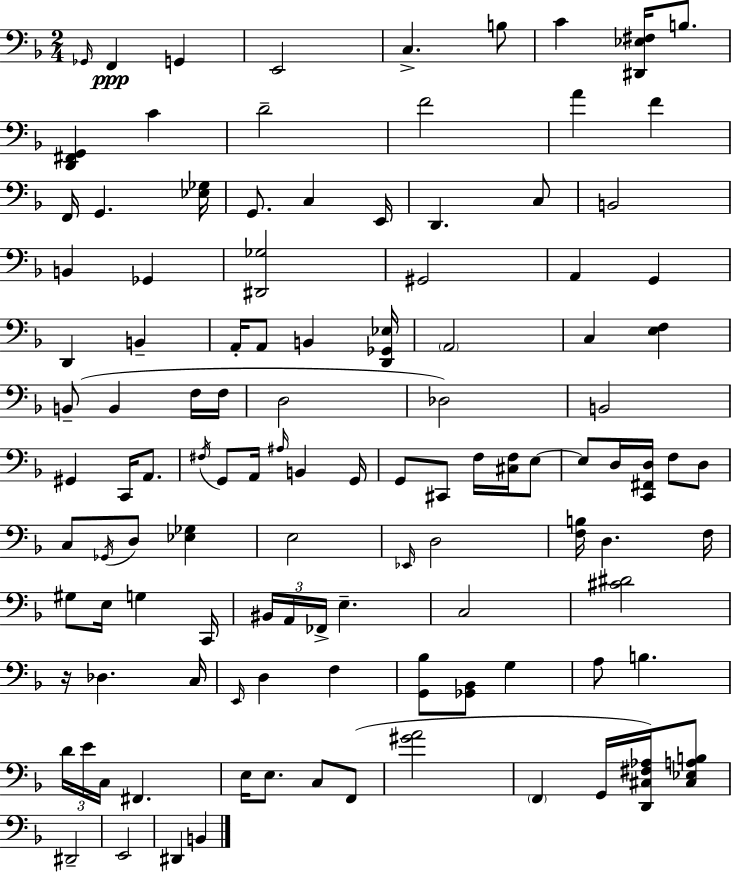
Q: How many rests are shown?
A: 1